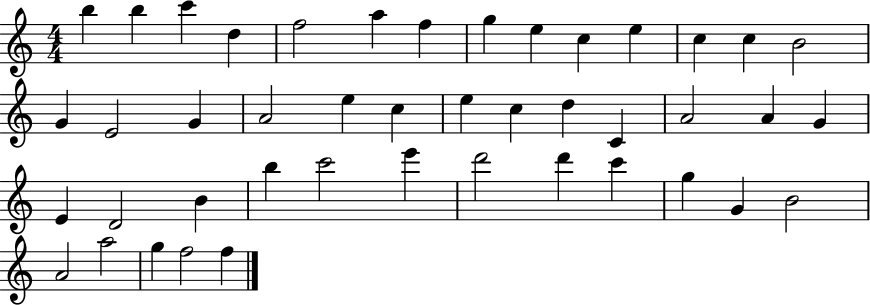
B5/q B5/q C6/q D5/q F5/h A5/q F5/q G5/q E5/q C5/q E5/q C5/q C5/q B4/h G4/q E4/h G4/q A4/h E5/q C5/q E5/q C5/q D5/q C4/q A4/h A4/q G4/q E4/q D4/h B4/q B5/q C6/h E6/q D6/h D6/q C6/q G5/q G4/q B4/h A4/h A5/h G5/q F5/h F5/q